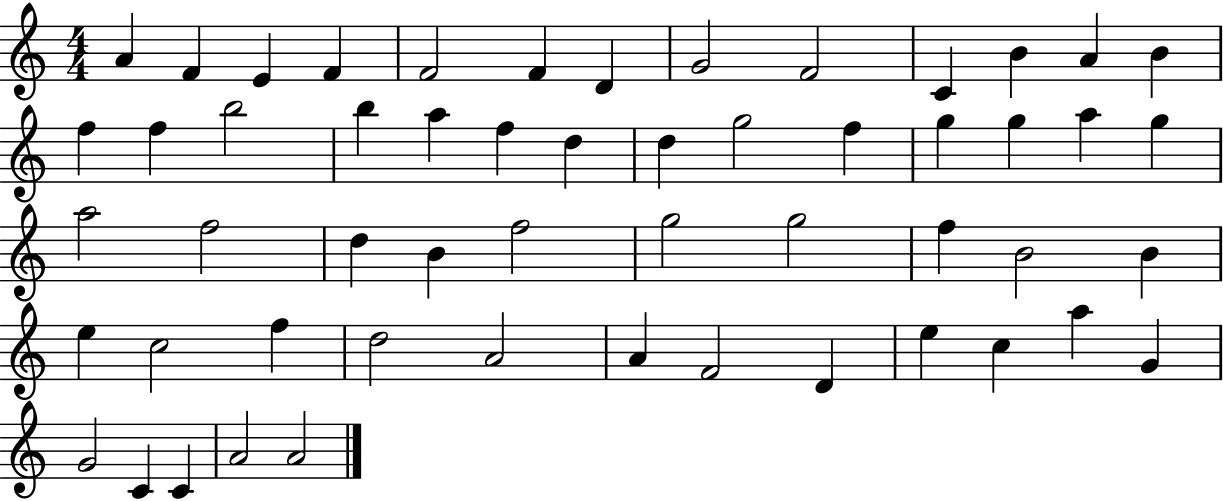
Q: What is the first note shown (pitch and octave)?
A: A4